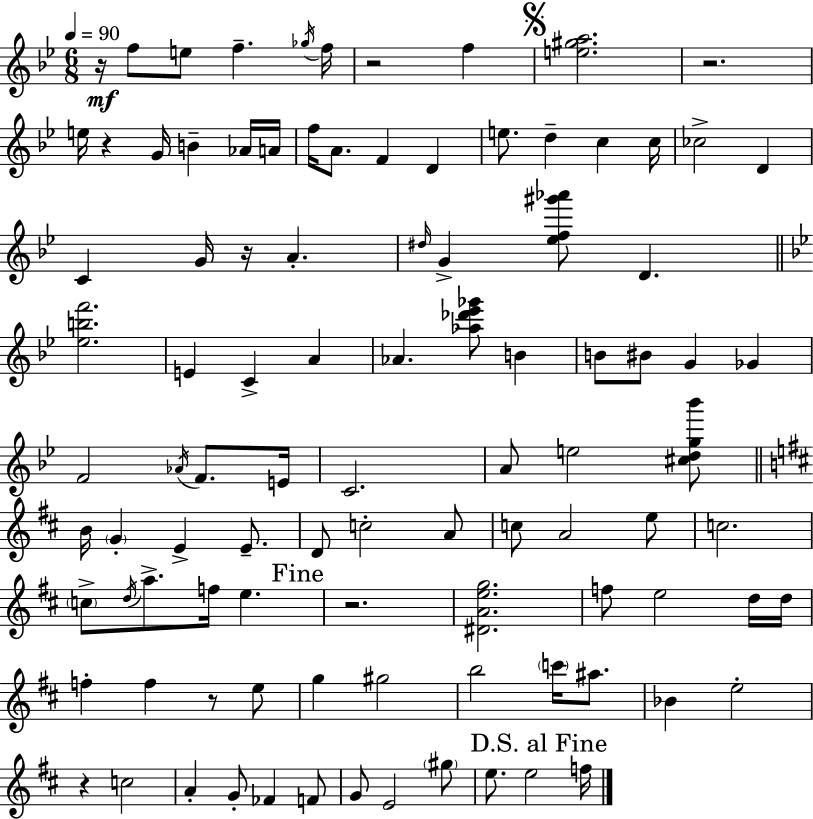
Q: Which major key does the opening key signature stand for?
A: Bb major